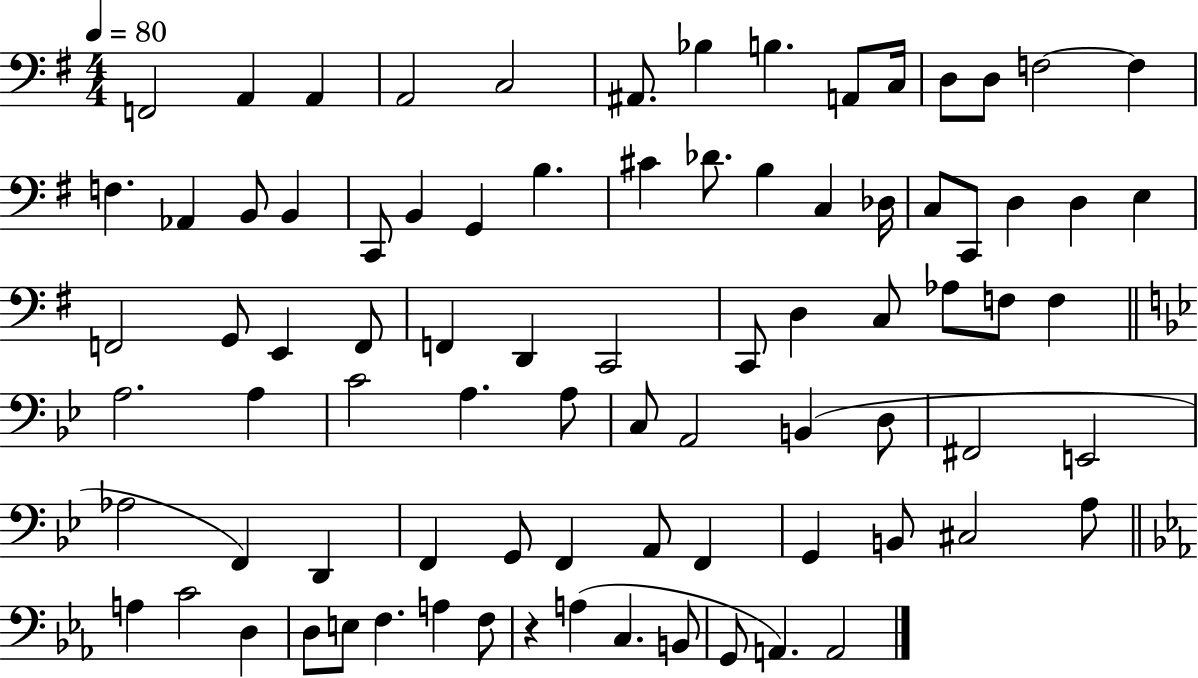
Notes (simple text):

F2/h A2/q A2/q A2/h C3/h A#2/e. Bb3/q B3/q. A2/e C3/s D3/e D3/e F3/h F3/q F3/q. Ab2/q B2/e B2/q C2/e B2/q G2/q B3/q. C#4/q Db4/e. B3/q C3/q Db3/s C3/e C2/e D3/q D3/q E3/q F2/h G2/e E2/q F2/e F2/q D2/q C2/h C2/e D3/q C3/e Ab3/e F3/e F3/q A3/h. A3/q C4/h A3/q. A3/e C3/e A2/h B2/q D3/e F#2/h E2/h Ab3/h F2/q D2/q F2/q G2/e F2/q A2/e F2/q G2/q B2/e C#3/h A3/e A3/q C4/h D3/q D3/e E3/e F3/q. A3/q F3/e R/q A3/q C3/q. B2/e G2/e A2/q. A2/h